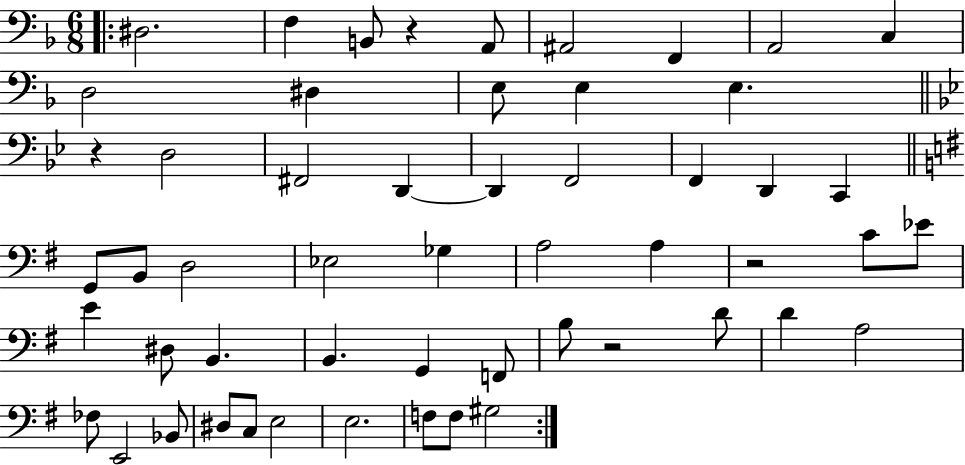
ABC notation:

X:1
T:
M:6/8
L:1/8
K:F clef=bass
|: ^D,6 | F,2 =B,, z2 A,, | ^A,,4 F,,2 | A,,4 C,2 |
D,4 ^D,2 | E, E,2 E,3 ||
K:Bb clef=bass
z2 D,4 | ^F,,4 D,,2- | D,,2 F,,4 | F,,2 D,,2 C,,2 ||
K:Em clef=bass
G,, B,, D,4 | _E,4 _G,2 | A,4 A,2 | z4 C _E |
E2 ^D, B,,3 | B,,3 G,,2 =F,, | B, z4 D | D2 A,4 |
_F, E,,4 _B,, | ^D, C, E,4 | E,6 | =F, =F, ^G,4 :|